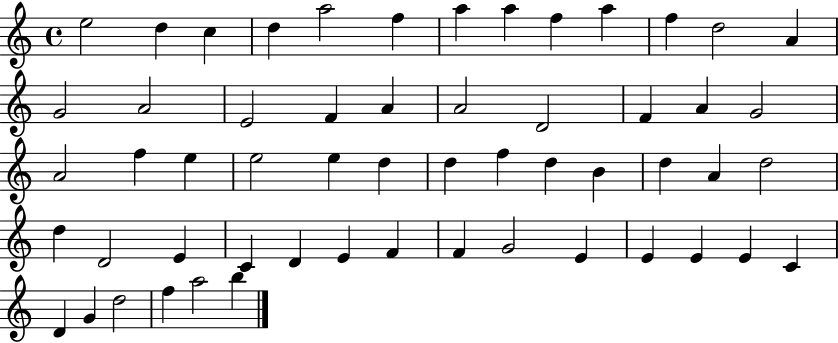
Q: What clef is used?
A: treble